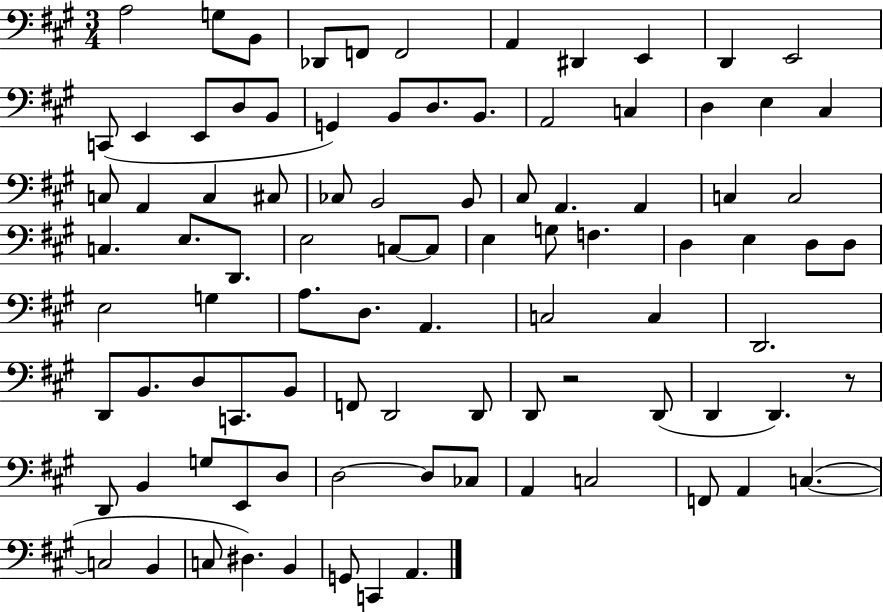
X:1
T:
M:3/4
L:1/8
K:A clef=bass
A,4 =G, B,, | _D,, =F,, =F,,4 | A,,2 ^D,,2 E,,2 | D,,2 E,,4 |
(=C,, E,,2 E,, D, B,, | =G,,2) B,, D,3/2 B,,3/2 | A,,4 =C,2 | D,2 E,2 C,2 |
=C, A,,2 =C,2 ^C, | _C, B,,4 B,, | C, A,,3 A,,2 | =C,2 =C,4 |
=C,3 E,3/2 D,,3/2 | E,4 =C,- =C, | E,2 =G, =F,3 | D,2 E,2 D, D, |
E,4 =G,2 | A,3/2 D,3/2 A,,3 | =C,4 =C,2 | D,,6 |
D,, B,,3/2 D, =C,,3/2 B,, | =F,, D,,4 D,, | D,, z4 (D,, | D,,2 D,,3) z |
D,, B,,2 =G, E,, D, | D,4- D, _C, | A,,2 =C,4 | =F,, A,,2 (=C,3- |
=C,4 B,,2 | =C, ^D,3) B,,2 | =G,, =C,,2 A,,3 |]